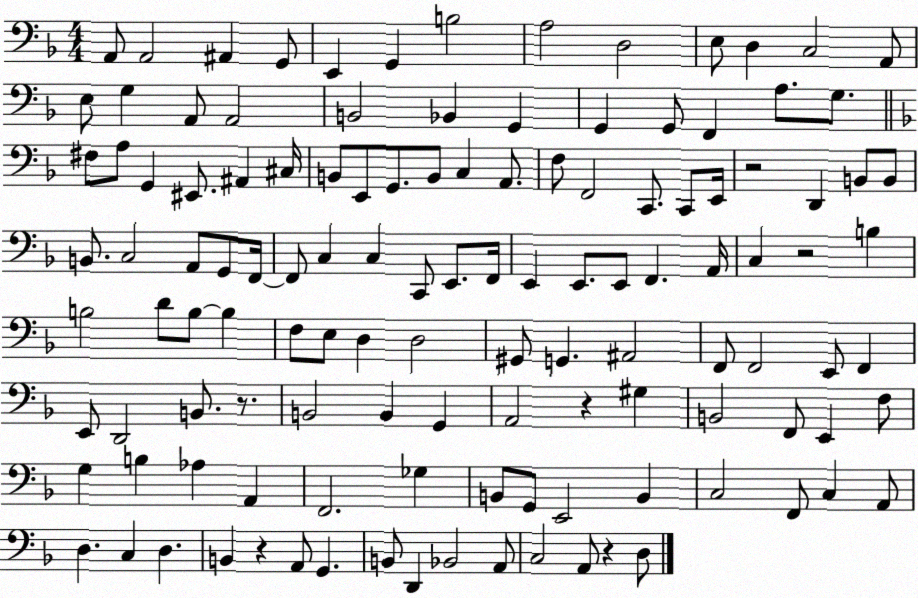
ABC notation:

X:1
T:
M:4/4
L:1/8
K:F clef=bass
A,, A,,4 ^A,,2 G,, | E,,2 G,,2 =B,4 | A,4 D,4 | E, D,2 C,4 A,, |
E, G,2 A,, A,,4 | =B,,4 _B,,2 G,,2 | G,,2 G,, F,,2 A,3/2 G,3/2 ||
K:Dm clef=bass
^F, A, G,,2 ^E,,3/2 ^A,,2 ^C,/2 | =B,, E,, G,,3/2 =B,, C,2 A,,3/2 | F, F,,4 C,,3/2 C,, E,,/2 | z4 D,,2 =B,, =B,, |
=B,,3/2 C,4 A,, G,, F,,/2- | F,, C,2 C,2 C,, E,,3/2 F,,/2 | E,,2 E,,3/2 E,, F,,3 A,,/2 | C,2 z4 =B,2 |
=B,4 D =B,- =B,2 | F, E, D,2 D,4 | ^G,, =G,,3 ^A,,4 | F,, F,,4 E,, F,,2 |
E,, D,,4 =B,,3/2 z3/2 | =B,,4 =B,,2 G,,2 | A,,4 z2 ^G,2 | =B,,4 F,, E,,2 F, |
G,2 =B,2 _A,2 =A,,2 | F,,6 _G,2 | =B,, G,, E,,4 =B,,2 | C,4 F,, C,2 A,, |
D,3 C,2 D,3 | =B,,2 z2 A,, G,,3 | =B,, D,,2 _B,,4 A,, | C,4 A,, z2 D, |]